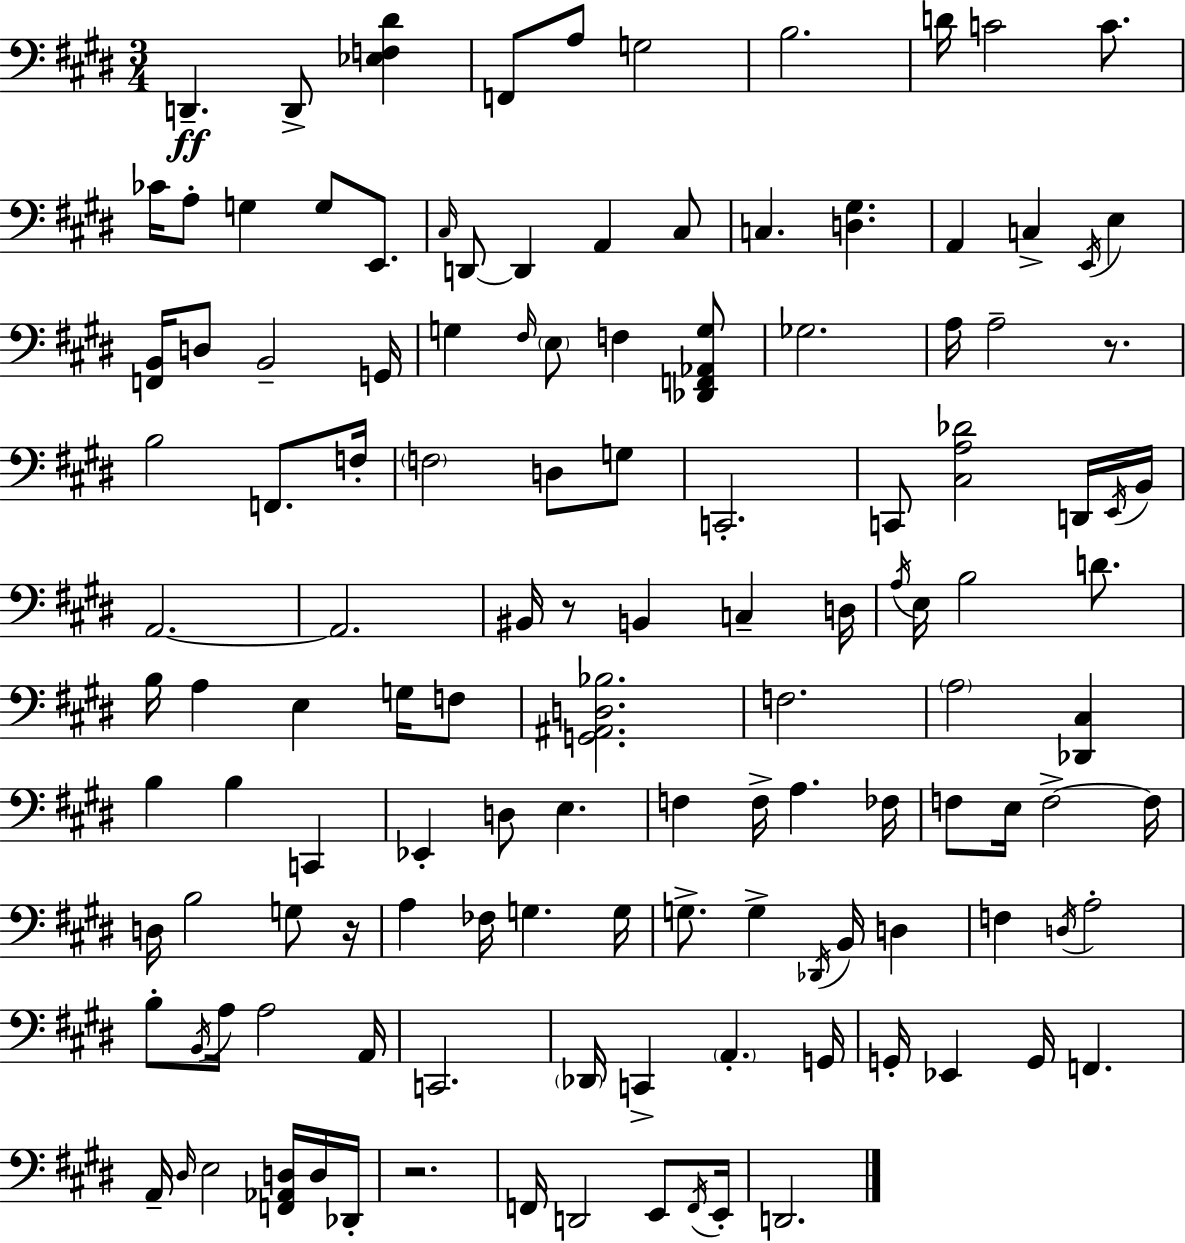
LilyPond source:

{
  \clef bass
  \numericTimeSignature
  \time 3/4
  \key e \major
  d,4.--\ff d,8-> <ees f dis'>4 | f,8 a8 g2 | b2. | d'16 c'2 c'8. | \break ces'16 a8-. g4 g8 e,8. | \grace { cis16 } d,8~ d,4 a,4 cis8 | c4. <d gis>4. | a,4 c4-> \acciaccatura { e,16 } e4 | \break <f, b,>16 d8 b,2-- g,16 | g4 \grace { fis16 } \parenthesize e8 f4 <des, f, aes, g>8 | ges2. | a16 a2-- r8. | \break b2 f,8. f16-. | \parenthesize f2 d8 g8 | c,2.-. | c,8 <cis a des'>2 d,16 \acciaccatura { e,16 } b,16 | \break a,2.~ | a,2. | bis,16 r8 b,4 c4-- d16 | \acciaccatura { a16 } e16 b2 d'8. | \break b16 a4 e4 g16 f8 | <g, ais, d bes>2. | f2. | \parenthesize a2 <des, cis>4 | \break b4 b4 c,4 | ees,4-. d8 e4. | f4 f16-> a4. fes16 | f8 e16 f2->~ f16 | \break d16 b2 g8 r16 | a4 fes16 g4. g16 | g8.-> g4-> \acciaccatura { des,16 } b,16 d4 | f4 \acciaccatura { d16 } a2-. | \break b8-. \acciaccatura { b,16 } a16 a2 a,16 | c,2. | \parenthesize des,16 c,4-> \parenthesize a,4.-. g,16 | g,16-. ees,4 g,16 f,4. | \break a,16-- \grace { dis16 } e2 <f, aes, d>16 d16 des,16-. | r2. | f,16 d,2 e,8 \acciaccatura { f,16 } e,16-. | d,2. | \break \bar "|."
}